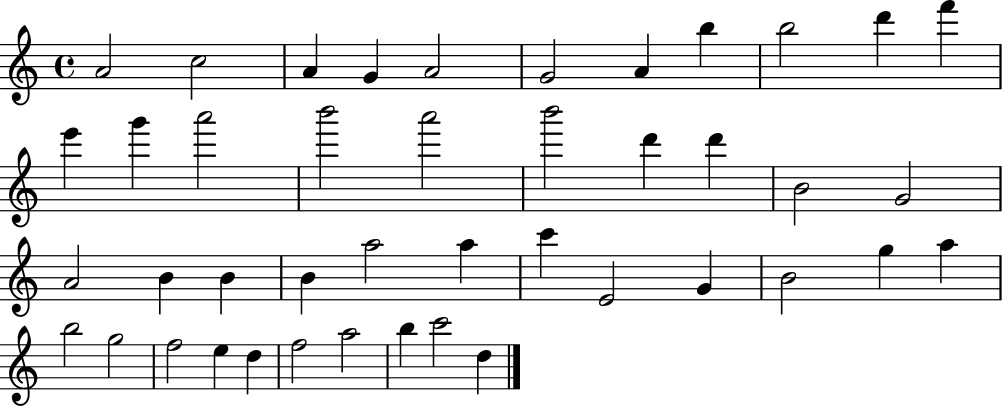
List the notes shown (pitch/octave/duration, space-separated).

A4/h C5/h A4/q G4/q A4/h G4/h A4/q B5/q B5/h D6/q F6/q E6/q G6/q A6/h B6/h A6/h B6/h D6/q D6/q B4/h G4/h A4/h B4/q B4/q B4/q A5/h A5/q C6/q E4/h G4/q B4/h G5/q A5/q B5/h G5/h F5/h E5/q D5/q F5/h A5/h B5/q C6/h D5/q